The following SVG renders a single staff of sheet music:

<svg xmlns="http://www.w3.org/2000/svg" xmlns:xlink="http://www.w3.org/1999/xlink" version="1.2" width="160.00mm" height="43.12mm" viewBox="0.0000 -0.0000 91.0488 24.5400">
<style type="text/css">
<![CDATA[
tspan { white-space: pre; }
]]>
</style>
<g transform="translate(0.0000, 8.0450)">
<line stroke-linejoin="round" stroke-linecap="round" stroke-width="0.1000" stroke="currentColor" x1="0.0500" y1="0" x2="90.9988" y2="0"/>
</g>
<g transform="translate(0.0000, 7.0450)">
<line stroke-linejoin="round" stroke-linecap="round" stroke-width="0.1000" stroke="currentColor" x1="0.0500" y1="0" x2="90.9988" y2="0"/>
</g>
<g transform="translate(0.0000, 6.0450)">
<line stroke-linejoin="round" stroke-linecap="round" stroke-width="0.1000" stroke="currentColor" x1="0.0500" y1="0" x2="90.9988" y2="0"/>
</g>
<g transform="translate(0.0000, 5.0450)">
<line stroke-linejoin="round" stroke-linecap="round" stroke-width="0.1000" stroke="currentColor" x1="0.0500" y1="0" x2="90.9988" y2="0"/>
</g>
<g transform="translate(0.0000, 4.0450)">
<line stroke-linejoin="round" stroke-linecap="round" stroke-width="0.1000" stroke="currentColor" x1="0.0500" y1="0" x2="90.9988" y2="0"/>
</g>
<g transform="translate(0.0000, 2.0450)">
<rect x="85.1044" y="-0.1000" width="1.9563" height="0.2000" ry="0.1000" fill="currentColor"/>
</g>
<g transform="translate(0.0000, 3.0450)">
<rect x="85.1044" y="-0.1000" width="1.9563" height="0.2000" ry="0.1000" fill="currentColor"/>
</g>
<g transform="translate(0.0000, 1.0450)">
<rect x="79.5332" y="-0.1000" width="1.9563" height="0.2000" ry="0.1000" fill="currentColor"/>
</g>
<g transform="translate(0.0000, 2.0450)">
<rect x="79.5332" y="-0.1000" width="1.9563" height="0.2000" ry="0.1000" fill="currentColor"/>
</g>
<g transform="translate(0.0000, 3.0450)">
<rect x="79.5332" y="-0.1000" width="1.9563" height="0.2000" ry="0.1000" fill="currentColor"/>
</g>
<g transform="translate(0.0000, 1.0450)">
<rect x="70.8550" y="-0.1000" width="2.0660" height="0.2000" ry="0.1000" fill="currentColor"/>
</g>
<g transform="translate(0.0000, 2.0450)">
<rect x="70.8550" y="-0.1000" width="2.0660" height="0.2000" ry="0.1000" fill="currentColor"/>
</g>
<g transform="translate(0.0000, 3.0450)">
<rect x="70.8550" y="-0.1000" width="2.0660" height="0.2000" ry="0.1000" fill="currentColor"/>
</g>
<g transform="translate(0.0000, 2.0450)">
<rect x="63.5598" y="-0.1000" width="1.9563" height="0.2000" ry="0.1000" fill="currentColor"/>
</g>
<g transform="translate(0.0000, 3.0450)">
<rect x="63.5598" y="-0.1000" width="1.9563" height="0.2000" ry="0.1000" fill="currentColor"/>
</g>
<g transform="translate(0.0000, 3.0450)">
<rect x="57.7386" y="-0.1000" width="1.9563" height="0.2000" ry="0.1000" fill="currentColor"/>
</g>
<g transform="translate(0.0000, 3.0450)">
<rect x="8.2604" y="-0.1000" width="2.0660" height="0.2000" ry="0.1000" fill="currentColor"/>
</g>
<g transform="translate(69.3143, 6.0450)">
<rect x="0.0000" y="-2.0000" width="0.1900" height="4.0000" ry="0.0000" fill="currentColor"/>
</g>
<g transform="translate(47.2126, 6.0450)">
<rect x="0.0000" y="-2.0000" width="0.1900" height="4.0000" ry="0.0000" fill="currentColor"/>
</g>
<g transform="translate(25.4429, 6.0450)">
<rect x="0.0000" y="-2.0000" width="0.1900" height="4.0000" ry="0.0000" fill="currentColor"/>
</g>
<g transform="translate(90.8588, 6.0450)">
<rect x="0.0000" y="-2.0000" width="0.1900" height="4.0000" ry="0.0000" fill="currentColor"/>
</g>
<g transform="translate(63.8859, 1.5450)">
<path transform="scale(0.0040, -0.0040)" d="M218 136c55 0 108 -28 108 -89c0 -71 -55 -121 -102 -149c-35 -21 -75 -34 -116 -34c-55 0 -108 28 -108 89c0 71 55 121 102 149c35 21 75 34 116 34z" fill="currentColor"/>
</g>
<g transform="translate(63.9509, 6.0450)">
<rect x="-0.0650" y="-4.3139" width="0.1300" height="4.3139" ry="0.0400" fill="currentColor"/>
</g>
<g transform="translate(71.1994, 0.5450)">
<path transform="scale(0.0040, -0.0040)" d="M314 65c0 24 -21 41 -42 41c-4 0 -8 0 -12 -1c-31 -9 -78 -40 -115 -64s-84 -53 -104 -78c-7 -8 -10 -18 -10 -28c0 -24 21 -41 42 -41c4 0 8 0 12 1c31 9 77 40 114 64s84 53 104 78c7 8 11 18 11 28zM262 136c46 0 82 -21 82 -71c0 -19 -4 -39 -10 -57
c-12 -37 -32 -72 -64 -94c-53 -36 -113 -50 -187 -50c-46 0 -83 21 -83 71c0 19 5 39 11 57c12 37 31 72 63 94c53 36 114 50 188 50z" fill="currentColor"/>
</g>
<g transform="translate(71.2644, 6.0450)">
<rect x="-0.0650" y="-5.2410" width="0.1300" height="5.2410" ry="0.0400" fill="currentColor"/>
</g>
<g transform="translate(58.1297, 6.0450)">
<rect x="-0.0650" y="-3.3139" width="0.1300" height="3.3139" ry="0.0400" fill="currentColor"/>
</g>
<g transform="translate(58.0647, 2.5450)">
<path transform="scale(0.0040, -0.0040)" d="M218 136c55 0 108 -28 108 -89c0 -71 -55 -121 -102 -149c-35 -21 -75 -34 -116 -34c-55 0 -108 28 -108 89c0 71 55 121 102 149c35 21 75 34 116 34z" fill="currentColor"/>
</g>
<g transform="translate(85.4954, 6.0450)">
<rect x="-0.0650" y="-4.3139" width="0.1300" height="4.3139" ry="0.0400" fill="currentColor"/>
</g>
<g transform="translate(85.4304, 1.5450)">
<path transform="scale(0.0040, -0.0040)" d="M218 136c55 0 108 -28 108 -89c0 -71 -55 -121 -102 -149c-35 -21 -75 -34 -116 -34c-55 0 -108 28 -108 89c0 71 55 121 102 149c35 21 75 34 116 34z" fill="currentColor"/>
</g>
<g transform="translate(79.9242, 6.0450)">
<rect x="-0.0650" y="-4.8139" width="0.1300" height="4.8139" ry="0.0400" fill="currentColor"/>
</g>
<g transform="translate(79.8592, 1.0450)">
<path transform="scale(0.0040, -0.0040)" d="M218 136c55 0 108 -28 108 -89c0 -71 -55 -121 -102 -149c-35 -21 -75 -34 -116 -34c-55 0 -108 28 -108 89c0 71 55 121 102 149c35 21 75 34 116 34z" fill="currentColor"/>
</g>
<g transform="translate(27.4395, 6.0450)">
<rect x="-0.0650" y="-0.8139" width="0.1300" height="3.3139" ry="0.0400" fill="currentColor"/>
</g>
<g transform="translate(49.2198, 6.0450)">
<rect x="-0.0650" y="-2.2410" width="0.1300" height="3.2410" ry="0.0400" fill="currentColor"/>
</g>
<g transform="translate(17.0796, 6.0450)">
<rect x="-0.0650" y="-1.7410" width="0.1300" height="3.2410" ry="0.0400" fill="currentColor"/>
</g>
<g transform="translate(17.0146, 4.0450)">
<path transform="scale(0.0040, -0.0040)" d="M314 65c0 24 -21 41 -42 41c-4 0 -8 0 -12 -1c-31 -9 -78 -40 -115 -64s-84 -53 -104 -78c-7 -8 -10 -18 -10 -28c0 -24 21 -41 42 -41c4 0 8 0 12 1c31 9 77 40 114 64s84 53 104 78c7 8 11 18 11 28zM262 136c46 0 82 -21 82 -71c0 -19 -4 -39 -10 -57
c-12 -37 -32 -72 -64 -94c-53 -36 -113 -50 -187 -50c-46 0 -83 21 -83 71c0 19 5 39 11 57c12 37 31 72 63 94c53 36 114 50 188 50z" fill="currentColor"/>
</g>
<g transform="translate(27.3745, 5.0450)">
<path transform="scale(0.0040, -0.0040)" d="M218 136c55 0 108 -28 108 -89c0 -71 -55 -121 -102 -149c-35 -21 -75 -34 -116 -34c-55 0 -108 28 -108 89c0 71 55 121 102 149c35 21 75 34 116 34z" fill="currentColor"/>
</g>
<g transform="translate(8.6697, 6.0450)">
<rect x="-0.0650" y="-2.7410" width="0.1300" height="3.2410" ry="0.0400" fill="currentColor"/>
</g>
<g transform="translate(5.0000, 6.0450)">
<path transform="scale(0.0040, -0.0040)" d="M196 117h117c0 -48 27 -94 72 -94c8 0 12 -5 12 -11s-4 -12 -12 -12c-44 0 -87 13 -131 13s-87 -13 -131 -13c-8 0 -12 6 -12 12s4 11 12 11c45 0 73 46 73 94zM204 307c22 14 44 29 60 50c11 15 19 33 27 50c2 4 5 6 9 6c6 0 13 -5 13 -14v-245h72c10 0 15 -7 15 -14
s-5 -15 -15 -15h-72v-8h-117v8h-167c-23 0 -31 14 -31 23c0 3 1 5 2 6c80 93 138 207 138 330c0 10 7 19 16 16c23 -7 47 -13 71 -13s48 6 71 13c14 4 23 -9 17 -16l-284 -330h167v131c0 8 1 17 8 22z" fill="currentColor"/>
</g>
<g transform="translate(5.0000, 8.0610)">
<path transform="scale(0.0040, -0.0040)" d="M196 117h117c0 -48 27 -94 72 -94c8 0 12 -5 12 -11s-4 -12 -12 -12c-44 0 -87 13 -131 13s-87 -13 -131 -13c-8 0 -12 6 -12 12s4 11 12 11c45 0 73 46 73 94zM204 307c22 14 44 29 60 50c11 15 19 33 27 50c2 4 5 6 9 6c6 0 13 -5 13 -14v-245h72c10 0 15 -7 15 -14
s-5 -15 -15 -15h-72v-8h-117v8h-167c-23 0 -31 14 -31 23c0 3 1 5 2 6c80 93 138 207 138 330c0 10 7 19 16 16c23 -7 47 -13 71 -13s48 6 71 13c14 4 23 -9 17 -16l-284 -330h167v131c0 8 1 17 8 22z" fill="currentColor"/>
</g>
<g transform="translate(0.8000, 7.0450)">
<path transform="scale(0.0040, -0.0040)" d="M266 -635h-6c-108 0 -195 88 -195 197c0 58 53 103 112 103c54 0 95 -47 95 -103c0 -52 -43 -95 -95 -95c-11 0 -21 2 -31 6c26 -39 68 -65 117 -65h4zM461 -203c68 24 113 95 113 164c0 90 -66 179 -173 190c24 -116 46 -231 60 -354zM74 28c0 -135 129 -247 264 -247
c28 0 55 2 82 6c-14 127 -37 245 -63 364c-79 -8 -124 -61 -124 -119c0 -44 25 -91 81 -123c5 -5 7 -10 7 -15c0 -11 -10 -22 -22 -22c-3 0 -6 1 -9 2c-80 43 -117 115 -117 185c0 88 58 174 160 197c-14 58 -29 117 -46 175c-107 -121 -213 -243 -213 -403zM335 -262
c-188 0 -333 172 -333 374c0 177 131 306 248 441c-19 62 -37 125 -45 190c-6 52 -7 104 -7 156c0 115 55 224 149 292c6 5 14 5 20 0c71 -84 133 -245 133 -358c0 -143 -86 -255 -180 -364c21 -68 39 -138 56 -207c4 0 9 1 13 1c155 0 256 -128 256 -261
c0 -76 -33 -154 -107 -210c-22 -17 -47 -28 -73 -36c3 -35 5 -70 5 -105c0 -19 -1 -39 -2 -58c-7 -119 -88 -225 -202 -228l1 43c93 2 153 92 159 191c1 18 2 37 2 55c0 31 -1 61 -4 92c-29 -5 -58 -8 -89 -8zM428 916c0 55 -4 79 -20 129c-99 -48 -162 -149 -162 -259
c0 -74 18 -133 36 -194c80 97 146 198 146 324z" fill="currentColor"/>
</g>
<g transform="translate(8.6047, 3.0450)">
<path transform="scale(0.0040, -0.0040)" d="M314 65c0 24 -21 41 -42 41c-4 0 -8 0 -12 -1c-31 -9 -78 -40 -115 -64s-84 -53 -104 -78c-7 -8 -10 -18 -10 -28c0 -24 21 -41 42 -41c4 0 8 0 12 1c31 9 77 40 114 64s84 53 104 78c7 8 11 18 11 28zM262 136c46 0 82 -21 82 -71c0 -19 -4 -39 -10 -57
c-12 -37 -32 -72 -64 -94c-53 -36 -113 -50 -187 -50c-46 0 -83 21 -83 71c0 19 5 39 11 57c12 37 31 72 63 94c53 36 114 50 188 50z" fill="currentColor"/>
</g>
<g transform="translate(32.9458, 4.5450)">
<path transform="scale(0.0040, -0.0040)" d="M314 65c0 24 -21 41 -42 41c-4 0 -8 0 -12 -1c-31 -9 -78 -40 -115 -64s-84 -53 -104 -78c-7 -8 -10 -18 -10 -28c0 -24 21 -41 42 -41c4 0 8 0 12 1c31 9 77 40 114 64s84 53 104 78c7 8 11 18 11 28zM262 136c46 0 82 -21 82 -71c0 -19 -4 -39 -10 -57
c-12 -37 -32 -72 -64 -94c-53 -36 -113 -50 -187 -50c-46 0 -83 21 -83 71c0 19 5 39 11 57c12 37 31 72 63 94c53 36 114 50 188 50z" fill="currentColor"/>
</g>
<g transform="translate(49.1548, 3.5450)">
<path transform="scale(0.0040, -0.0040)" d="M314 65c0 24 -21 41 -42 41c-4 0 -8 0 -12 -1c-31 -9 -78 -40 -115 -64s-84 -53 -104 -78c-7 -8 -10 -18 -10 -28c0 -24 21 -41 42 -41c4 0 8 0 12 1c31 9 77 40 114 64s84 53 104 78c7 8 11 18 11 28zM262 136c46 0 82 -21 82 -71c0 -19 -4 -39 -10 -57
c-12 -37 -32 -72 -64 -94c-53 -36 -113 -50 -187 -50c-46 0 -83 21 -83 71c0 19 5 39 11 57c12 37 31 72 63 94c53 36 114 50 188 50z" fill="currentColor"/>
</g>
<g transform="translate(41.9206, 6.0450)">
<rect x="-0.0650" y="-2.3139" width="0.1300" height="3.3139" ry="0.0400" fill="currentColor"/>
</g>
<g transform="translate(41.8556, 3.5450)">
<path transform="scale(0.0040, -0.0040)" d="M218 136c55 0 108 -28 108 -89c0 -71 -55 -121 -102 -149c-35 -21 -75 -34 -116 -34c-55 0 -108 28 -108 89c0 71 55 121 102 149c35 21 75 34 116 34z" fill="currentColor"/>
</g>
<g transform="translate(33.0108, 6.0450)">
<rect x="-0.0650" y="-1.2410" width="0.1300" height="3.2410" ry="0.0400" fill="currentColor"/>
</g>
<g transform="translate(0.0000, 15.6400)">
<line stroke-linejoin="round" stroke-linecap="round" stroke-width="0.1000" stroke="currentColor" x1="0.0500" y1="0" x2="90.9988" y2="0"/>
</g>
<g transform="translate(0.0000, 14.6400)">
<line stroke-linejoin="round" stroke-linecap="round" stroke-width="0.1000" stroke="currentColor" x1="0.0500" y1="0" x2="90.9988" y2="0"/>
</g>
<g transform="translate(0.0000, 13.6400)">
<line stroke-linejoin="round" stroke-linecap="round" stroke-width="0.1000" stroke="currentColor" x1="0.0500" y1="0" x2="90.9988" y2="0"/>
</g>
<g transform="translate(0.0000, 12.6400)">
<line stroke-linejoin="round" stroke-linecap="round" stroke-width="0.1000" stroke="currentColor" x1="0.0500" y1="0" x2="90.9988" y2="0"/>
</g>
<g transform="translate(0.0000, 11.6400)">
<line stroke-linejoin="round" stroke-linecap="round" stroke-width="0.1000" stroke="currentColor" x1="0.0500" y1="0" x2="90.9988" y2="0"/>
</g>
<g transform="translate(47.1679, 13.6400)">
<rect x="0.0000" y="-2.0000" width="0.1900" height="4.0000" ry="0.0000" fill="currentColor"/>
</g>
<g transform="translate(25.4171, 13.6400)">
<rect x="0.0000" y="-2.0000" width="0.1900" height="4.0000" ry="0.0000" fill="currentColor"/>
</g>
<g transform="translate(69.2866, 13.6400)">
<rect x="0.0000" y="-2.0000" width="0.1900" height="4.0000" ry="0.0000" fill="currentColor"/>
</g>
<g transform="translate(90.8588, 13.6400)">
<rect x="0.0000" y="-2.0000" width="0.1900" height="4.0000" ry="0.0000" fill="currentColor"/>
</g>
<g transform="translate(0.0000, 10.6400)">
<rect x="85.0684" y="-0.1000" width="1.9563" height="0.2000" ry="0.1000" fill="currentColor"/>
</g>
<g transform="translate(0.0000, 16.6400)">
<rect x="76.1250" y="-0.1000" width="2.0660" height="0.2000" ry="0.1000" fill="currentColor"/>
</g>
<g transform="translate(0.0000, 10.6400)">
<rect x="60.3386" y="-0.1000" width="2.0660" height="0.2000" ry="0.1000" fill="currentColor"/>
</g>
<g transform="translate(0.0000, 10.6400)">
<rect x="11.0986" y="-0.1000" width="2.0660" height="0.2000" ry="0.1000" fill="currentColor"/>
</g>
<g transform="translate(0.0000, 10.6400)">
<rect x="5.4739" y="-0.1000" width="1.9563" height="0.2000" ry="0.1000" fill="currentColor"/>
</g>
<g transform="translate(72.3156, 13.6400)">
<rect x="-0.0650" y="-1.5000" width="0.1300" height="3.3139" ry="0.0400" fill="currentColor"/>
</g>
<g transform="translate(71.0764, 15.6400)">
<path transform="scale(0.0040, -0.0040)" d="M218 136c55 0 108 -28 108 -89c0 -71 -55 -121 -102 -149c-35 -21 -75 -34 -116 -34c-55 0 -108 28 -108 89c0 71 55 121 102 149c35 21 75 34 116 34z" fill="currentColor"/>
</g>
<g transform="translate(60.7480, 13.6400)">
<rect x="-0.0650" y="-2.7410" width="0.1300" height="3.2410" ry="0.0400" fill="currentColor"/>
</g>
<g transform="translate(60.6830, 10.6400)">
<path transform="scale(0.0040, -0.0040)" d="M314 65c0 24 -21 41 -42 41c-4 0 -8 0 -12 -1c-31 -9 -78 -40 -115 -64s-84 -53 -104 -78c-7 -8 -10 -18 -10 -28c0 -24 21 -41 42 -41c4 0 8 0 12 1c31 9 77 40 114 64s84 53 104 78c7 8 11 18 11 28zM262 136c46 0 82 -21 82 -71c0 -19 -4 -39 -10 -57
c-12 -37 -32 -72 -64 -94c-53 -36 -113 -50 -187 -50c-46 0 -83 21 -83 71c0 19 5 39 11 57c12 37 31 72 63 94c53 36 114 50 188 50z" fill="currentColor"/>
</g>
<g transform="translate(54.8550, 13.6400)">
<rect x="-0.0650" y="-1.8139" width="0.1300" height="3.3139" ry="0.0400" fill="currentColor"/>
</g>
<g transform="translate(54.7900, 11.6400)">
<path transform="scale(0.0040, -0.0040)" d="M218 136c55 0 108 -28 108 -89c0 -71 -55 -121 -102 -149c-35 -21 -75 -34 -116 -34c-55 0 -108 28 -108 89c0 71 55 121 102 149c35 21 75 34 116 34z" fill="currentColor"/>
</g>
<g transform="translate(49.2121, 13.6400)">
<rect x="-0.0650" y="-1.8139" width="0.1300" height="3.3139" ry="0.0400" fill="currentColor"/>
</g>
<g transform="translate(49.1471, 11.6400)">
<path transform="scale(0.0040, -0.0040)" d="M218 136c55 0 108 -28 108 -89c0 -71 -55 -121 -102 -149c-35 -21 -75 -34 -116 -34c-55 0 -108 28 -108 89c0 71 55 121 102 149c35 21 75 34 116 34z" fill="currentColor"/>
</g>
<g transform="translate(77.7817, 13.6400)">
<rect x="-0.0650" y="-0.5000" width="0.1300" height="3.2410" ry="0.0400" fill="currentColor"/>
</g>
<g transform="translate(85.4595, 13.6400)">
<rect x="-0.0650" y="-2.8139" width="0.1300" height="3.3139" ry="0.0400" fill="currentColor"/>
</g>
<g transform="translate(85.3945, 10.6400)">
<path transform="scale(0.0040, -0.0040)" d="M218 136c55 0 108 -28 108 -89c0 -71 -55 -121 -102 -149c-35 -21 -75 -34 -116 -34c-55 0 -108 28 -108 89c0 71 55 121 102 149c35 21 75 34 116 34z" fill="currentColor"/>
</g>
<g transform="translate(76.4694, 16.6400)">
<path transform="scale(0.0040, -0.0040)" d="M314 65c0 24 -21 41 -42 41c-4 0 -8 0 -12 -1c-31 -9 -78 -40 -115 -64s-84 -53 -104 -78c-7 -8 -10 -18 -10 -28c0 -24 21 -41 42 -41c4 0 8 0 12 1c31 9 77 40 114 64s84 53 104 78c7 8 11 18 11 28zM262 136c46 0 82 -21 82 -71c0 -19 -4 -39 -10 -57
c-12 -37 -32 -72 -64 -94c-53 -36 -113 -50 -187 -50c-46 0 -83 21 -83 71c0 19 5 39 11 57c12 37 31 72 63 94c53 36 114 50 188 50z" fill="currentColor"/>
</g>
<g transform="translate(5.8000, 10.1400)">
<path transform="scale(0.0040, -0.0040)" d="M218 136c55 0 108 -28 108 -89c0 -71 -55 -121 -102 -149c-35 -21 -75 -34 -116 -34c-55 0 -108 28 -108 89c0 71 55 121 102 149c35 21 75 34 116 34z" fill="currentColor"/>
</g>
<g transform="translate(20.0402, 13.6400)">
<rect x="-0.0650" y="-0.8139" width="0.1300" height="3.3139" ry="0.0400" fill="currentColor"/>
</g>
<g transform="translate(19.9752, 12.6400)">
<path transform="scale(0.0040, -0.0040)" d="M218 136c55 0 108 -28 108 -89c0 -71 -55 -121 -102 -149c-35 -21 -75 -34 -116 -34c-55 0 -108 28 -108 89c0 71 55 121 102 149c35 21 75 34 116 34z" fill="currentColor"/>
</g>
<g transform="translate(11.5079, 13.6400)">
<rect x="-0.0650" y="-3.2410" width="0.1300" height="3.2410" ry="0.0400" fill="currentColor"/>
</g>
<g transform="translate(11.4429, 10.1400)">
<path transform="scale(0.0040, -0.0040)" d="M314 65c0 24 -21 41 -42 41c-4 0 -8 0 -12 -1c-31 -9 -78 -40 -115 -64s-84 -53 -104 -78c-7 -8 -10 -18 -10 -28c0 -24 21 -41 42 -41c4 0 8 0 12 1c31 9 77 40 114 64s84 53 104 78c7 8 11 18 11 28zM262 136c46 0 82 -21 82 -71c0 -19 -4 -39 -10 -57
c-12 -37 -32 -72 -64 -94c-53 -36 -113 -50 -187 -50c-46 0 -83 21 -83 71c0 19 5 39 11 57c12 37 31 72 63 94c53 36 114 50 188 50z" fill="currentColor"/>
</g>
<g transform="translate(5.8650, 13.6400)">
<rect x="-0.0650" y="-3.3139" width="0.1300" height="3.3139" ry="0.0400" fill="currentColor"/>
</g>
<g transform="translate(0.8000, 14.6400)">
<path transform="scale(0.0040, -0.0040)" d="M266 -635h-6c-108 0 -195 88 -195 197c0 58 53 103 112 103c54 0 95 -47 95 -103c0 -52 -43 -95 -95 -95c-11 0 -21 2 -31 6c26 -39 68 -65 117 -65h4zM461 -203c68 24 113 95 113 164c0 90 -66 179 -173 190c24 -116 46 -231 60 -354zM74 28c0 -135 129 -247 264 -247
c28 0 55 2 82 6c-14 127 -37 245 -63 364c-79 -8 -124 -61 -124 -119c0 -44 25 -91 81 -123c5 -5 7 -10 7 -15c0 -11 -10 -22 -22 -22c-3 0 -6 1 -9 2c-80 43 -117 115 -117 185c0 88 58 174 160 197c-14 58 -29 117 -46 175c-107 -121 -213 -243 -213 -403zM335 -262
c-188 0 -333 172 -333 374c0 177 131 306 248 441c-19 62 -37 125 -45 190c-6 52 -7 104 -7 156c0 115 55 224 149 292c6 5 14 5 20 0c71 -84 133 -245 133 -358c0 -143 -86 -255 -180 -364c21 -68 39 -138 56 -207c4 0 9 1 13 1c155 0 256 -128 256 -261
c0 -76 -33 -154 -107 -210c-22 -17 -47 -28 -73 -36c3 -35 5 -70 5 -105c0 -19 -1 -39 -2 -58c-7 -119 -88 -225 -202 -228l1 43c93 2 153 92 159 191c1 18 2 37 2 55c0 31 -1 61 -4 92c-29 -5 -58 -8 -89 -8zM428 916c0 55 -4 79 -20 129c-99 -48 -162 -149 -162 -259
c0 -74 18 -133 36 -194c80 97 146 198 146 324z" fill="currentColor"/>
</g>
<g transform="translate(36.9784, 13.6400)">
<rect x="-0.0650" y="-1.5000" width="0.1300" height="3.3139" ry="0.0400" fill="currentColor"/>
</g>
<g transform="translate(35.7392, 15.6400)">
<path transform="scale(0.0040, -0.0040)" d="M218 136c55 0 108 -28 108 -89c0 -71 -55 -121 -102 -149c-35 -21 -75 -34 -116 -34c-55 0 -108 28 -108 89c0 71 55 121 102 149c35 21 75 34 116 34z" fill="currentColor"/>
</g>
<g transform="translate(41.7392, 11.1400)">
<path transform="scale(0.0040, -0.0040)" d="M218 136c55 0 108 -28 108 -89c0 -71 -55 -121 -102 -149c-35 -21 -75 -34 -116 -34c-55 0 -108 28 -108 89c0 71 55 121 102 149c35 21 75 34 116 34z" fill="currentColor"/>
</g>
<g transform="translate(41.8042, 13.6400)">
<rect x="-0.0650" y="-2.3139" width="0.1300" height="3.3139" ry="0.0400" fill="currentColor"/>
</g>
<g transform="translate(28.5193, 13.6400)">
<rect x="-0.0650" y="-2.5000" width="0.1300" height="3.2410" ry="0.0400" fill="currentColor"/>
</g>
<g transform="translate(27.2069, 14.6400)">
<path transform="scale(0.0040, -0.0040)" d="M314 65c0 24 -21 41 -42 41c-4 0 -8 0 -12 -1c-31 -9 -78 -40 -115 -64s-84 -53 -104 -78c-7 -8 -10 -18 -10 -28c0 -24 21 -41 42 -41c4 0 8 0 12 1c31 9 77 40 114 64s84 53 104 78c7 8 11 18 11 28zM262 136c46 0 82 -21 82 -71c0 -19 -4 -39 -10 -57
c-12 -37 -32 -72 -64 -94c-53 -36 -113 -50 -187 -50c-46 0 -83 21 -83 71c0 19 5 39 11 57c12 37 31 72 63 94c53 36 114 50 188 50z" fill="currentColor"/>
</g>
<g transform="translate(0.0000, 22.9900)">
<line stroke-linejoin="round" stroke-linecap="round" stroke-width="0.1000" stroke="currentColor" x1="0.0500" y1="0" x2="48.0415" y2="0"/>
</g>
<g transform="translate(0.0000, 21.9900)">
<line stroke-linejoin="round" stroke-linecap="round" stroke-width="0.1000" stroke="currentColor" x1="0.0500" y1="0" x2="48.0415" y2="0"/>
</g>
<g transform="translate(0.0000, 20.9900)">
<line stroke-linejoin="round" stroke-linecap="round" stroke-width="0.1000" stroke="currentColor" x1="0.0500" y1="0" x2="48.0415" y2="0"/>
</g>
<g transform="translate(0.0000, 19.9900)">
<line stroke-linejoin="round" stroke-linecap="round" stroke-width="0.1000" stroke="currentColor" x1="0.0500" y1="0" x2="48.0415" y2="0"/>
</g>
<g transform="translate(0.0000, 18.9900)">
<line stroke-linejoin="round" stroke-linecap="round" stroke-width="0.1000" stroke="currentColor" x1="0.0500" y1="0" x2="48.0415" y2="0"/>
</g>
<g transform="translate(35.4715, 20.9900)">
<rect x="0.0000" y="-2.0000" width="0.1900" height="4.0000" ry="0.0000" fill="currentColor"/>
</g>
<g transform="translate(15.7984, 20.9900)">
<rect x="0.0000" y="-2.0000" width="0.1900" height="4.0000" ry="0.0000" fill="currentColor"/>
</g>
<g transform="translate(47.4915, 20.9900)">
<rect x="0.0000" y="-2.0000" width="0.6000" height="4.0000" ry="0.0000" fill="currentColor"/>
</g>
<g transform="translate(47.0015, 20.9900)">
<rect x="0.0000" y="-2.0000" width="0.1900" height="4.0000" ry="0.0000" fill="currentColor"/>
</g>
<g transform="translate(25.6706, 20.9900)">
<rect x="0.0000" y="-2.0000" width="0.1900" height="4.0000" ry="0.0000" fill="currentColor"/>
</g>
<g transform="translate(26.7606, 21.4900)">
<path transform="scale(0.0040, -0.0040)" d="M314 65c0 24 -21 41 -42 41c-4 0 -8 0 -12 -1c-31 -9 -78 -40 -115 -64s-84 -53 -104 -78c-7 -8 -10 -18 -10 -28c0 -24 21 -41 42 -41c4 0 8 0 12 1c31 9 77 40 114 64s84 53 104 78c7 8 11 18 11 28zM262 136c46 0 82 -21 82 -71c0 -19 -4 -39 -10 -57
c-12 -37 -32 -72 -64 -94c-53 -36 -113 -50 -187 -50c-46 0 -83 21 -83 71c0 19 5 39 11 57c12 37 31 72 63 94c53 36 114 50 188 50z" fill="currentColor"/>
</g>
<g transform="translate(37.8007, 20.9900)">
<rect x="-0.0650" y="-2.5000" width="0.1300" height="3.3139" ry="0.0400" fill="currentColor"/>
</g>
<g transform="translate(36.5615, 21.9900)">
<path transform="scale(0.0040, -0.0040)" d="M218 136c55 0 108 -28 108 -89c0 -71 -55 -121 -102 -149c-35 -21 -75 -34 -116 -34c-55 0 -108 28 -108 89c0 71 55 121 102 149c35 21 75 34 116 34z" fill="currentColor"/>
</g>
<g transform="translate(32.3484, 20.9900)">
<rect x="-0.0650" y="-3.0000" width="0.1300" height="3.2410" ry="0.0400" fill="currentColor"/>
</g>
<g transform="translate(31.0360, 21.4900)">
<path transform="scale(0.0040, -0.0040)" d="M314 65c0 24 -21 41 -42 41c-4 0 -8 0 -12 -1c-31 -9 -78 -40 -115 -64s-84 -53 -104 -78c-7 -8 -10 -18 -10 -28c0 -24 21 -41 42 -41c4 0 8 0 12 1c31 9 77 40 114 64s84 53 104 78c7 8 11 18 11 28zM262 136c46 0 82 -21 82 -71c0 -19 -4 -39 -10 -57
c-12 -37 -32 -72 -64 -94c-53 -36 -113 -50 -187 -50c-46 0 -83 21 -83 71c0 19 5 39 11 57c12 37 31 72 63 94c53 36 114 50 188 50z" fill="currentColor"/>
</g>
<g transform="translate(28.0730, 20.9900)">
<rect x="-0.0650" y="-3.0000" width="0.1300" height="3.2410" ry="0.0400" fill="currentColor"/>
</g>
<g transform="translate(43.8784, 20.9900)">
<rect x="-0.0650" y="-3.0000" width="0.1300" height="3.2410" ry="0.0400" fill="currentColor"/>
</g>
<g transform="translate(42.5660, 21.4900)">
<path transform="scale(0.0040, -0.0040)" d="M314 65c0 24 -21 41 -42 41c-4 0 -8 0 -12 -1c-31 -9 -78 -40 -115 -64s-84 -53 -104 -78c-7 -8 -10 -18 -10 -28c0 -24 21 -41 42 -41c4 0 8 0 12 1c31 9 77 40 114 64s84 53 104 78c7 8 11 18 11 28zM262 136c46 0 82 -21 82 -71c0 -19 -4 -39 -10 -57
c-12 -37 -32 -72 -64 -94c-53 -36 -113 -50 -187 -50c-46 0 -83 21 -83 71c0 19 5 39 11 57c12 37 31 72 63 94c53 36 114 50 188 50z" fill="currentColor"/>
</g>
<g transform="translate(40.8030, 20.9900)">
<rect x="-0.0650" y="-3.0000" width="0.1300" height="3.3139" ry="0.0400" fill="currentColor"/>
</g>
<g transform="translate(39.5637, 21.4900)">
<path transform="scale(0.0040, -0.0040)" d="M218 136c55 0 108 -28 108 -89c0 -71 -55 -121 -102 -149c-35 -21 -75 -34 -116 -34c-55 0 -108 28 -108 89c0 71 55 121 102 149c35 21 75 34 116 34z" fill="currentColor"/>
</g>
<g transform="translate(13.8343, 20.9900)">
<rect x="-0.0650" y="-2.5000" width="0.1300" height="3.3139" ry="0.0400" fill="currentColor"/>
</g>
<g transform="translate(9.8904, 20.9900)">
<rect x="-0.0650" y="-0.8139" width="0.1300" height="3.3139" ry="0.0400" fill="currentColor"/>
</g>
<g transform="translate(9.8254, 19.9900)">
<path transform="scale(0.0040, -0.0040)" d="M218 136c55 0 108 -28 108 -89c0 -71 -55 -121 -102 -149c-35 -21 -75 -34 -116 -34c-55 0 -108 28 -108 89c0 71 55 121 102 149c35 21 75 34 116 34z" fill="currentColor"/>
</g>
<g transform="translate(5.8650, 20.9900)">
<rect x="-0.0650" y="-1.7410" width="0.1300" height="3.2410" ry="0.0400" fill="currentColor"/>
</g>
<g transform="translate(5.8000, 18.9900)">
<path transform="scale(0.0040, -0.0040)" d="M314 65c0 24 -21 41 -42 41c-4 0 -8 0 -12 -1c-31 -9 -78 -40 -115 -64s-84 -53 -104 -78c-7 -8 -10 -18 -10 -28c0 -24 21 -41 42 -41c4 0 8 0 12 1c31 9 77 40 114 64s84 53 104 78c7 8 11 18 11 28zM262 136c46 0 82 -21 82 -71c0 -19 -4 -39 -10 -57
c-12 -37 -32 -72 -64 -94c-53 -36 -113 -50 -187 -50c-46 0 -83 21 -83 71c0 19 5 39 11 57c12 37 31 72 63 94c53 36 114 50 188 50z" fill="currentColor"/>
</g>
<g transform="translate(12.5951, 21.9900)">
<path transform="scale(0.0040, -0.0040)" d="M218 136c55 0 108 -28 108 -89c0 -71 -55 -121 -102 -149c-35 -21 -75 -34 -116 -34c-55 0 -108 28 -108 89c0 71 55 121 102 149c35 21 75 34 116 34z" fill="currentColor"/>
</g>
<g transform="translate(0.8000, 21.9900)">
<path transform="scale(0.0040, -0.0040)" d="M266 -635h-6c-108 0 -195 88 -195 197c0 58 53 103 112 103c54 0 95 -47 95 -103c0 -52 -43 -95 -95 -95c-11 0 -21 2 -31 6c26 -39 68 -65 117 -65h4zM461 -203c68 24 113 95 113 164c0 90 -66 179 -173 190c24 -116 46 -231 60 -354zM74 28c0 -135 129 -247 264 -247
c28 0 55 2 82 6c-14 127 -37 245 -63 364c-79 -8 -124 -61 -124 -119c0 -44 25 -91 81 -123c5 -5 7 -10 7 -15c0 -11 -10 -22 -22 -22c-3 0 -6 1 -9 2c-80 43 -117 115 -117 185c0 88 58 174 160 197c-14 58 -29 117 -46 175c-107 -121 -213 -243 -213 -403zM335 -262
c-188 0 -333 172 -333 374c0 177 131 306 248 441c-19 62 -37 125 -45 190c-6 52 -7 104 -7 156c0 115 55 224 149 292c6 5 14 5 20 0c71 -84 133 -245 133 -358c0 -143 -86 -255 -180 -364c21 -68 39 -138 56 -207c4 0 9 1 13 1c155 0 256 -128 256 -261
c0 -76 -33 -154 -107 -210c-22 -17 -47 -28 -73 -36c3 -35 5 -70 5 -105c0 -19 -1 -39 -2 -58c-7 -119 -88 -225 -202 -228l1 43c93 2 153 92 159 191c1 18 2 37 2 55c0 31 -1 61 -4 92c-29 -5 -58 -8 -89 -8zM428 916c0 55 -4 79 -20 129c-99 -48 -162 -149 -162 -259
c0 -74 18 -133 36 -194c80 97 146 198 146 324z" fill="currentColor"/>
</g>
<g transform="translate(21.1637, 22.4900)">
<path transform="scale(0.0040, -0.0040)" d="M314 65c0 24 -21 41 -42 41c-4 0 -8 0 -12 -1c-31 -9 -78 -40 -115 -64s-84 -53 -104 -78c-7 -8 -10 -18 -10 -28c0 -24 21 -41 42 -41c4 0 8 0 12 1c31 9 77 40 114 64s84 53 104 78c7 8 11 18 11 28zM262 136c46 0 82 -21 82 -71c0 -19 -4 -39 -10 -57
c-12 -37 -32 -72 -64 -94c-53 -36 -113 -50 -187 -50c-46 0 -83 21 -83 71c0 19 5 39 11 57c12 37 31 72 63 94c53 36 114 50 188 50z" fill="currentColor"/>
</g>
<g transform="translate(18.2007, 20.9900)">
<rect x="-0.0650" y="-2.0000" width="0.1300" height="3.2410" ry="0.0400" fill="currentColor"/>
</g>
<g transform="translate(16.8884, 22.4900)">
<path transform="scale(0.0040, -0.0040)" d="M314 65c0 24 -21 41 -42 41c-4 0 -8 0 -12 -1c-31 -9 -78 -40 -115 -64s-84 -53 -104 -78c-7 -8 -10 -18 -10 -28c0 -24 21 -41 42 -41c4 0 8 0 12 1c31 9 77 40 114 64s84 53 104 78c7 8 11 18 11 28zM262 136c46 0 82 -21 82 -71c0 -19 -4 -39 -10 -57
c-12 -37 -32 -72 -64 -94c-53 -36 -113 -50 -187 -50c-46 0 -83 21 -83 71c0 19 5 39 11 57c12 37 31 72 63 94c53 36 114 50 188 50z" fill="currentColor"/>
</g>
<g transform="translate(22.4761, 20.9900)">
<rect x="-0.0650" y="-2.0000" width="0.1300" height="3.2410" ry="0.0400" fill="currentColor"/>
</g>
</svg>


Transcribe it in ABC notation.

X:1
T:
M:4/4
L:1/8
K:C
a4 f4 | d2 e4 g2 | g4 b2 d'2 | f'4 e'2 d'2 |
b2 b4 d2 | G4 E2 g2 | f2 f2 a4 | E2 C4 a2 |
f4 d2 G2 | F4 F4 | A4 A4 | G2 A2 A4 |]